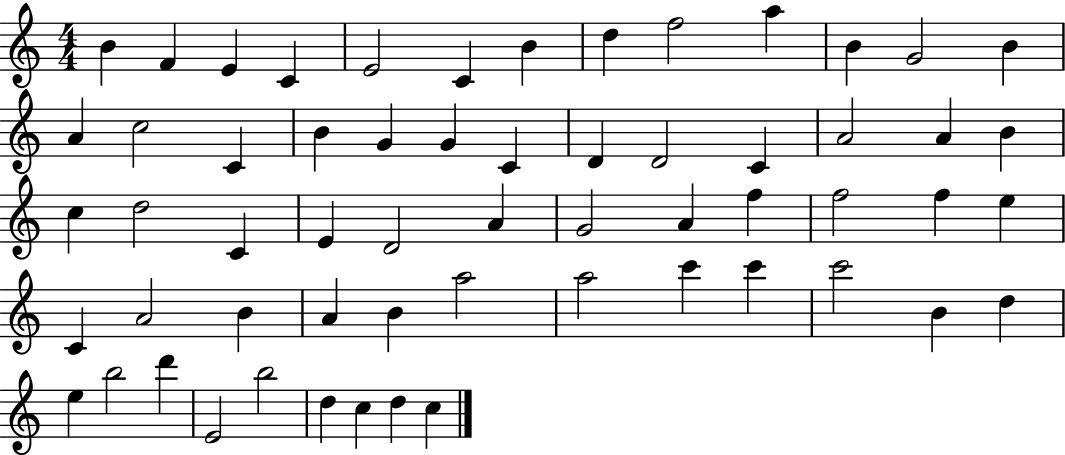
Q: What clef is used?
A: treble